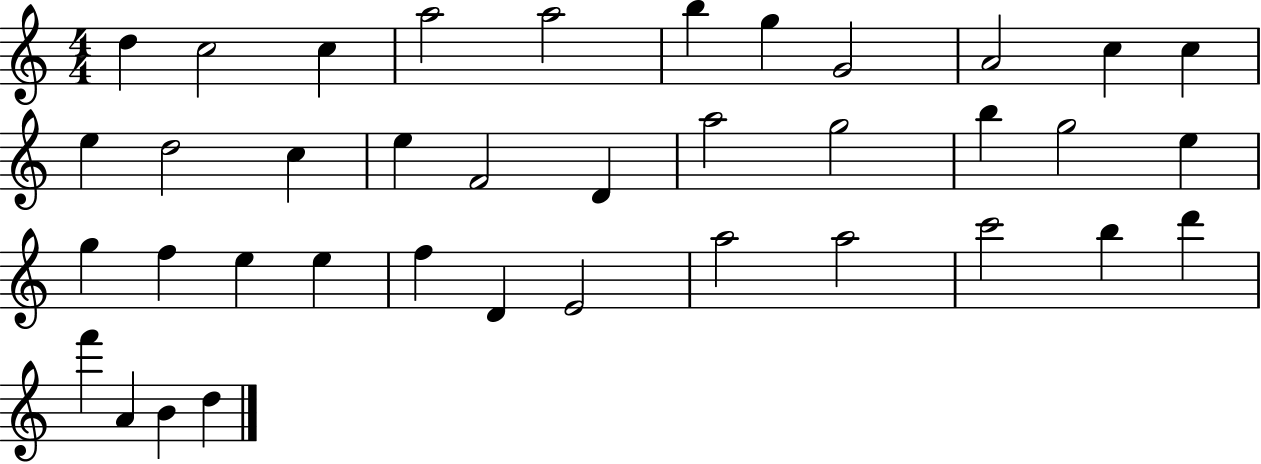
{
  \clef treble
  \numericTimeSignature
  \time 4/4
  \key c \major
  d''4 c''2 c''4 | a''2 a''2 | b''4 g''4 g'2 | a'2 c''4 c''4 | \break e''4 d''2 c''4 | e''4 f'2 d'4 | a''2 g''2 | b''4 g''2 e''4 | \break g''4 f''4 e''4 e''4 | f''4 d'4 e'2 | a''2 a''2 | c'''2 b''4 d'''4 | \break f'''4 a'4 b'4 d''4 | \bar "|."
}